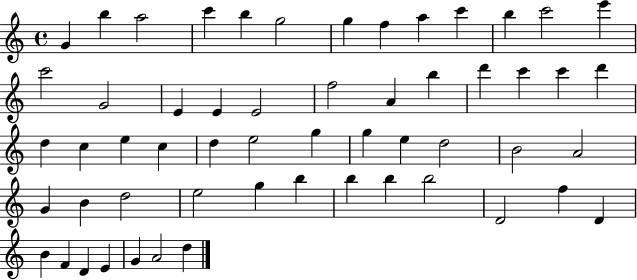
G4/q B5/q A5/h C6/q B5/q G5/h G5/q F5/q A5/q C6/q B5/q C6/h E6/q C6/h G4/h E4/q E4/q E4/h F5/h A4/q B5/q D6/q C6/q C6/q D6/q D5/q C5/q E5/q C5/q D5/q E5/h G5/q G5/q E5/q D5/h B4/h A4/h G4/q B4/q D5/h E5/h G5/q B5/q B5/q B5/q B5/h D4/h F5/q D4/q B4/q F4/q D4/q E4/q G4/q A4/h D5/q